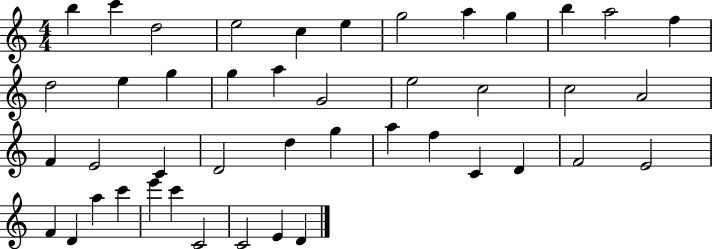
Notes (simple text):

B5/q C6/q D5/h E5/h C5/q E5/q G5/h A5/q G5/q B5/q A5/h F5/q D5/h E5/q G5/q G5/q A5/q G4/h E5/h C5/h C5/h A4/h F4/q E4/h C4/q D4/h D5/q G5/q A5/q F5/q C4/q D4/q F4/h E4/h F4/q D4/q A5/q C6/q E6/q C6/q C4/h C4/h E4/q D4/q